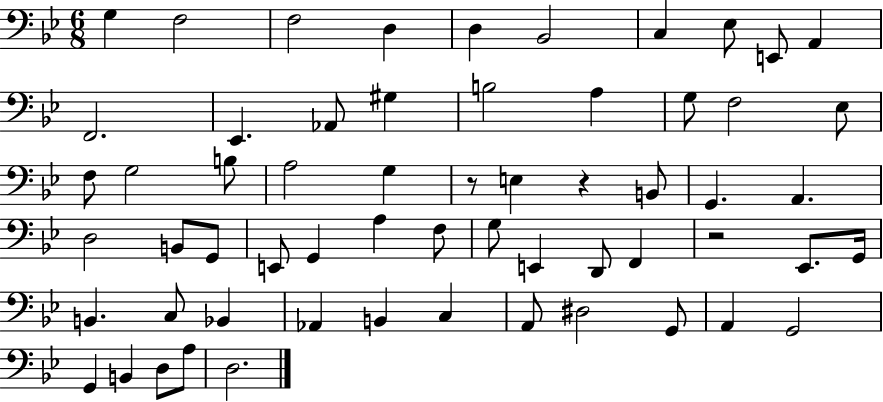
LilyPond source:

{
  \clef bass
  \numericTimeSignature
  \time 6/8
  \key bes \major
  g4 f2 | f2 d4 | d4 bes,2 | c4 ees8 e,8 a,4 | \break f,2. | ees,4. aes,8 gis4 | b2 a4 | g8 f2 ees8 | \break f8 g2 b8 | a2 g4 | r8 e4 r4 b,8 | g,4. a,4. | \break d2 b,8 g,8 | e,8 g,4 a4 f8 | g8 e,4 d,8 f,4 | r2 ees,8. g,16 | \break b,4. c8 bes,4 | aes,4 b,4 c4 | a,8 dis2 g,8 | a,4 g,2 | \break g,4 b,4 d8 a8 | d2. | \bar "|."
}